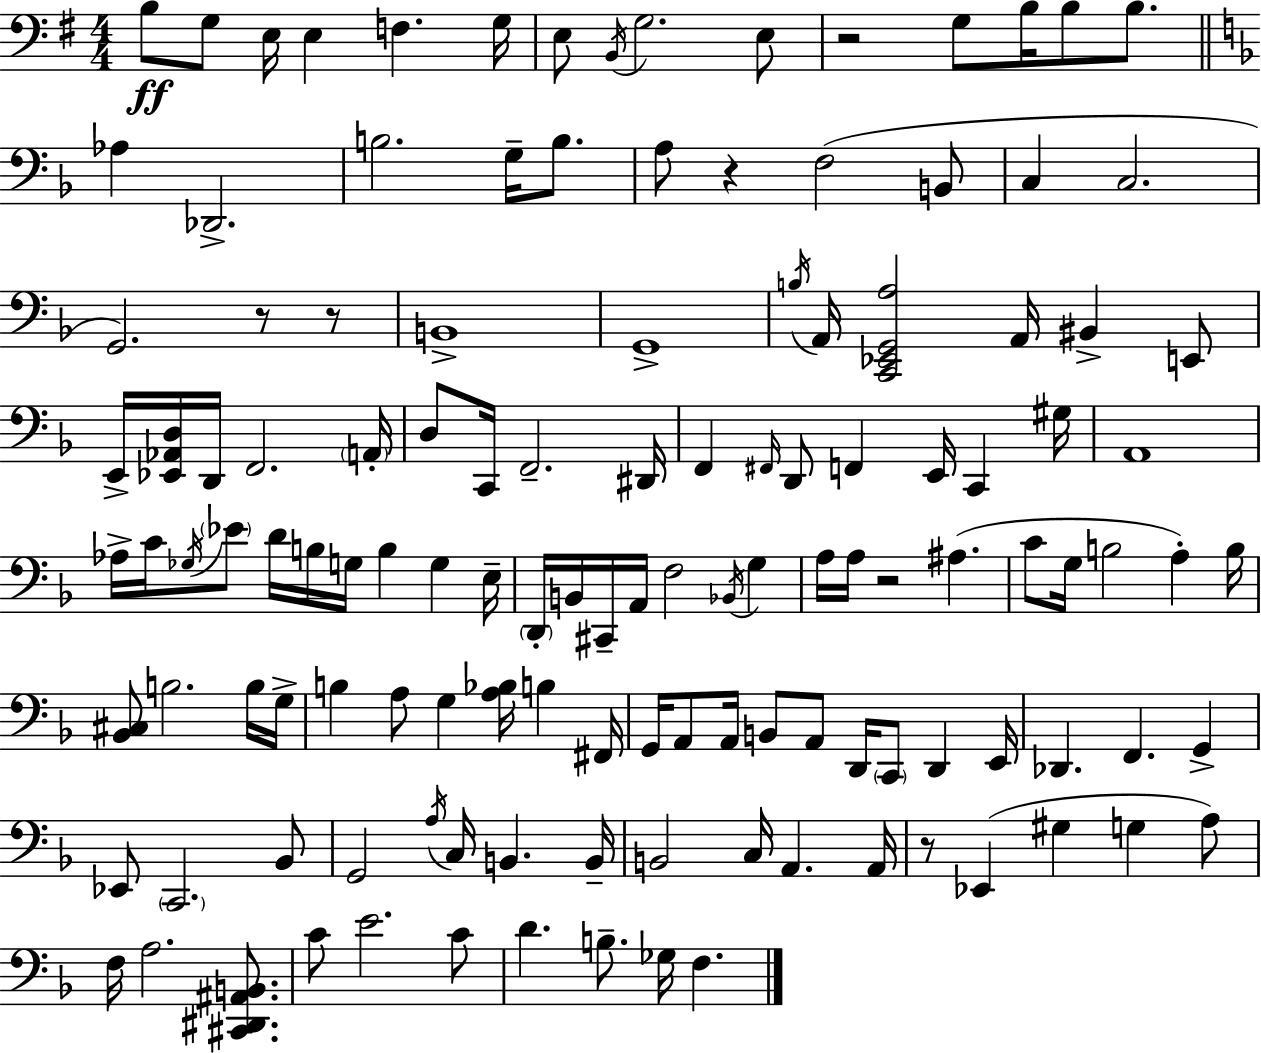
B3/e G3/e E3/s E3/q F3/q. G3/s E3/e {B2/s} G3/h. E3/e R/h G3/e B3/s B3/e B3/e. Ab3/q Db2/h. B3/h. G3/s B3/e. A3/e R/q F3/h B2/e C3/q C3/h. G2/h. R/e R/e B2/w G2/w {B3/s} A2/s [C2,Eb2,G2,A3]/h A2/s B#2/q E2/e E2/s [Eb2,Ab2,D3]/s D2/s F2/h. A2/s D3/e C2/s F2/h. D#2/s F2/q {F#2/s} D2/e F2/q E2/s C2/q G#3/s A2/w Ab3/s C4/s {Gb3/s} Eb4/e D4/s B3/s G3/s B3/q G3/q E3/s D2/s B2/s C#2/s A2/s F3/h {Bb2/s} G3/q A3/s A3/s R/h A#3/q. C4/e G3/s B3/h A3/q B3/s [Bb2,C#3]/e B3/h. B3/s G3/s B3/q A3/e G3/q [A3,Bb3]/s B3/q F#2/s G2/s A2/e A2/s B2/e A2/e D2/s C2/e D2/q E2/s Db2/q. F2/q. G2/q Eb2/e C2/h. Bb2/e G2/h {A3/s} C3/s B2/q. B2/s B2/h C3/s A2/q. A2/s R/e Eb2/q G#3/q G3/q A3/e F3/s A3/h. [C#2,D#2,A#2,B2]/e. C4/e E4/h. C4/e D4/q. B3/e. Gb3/s F3/q.